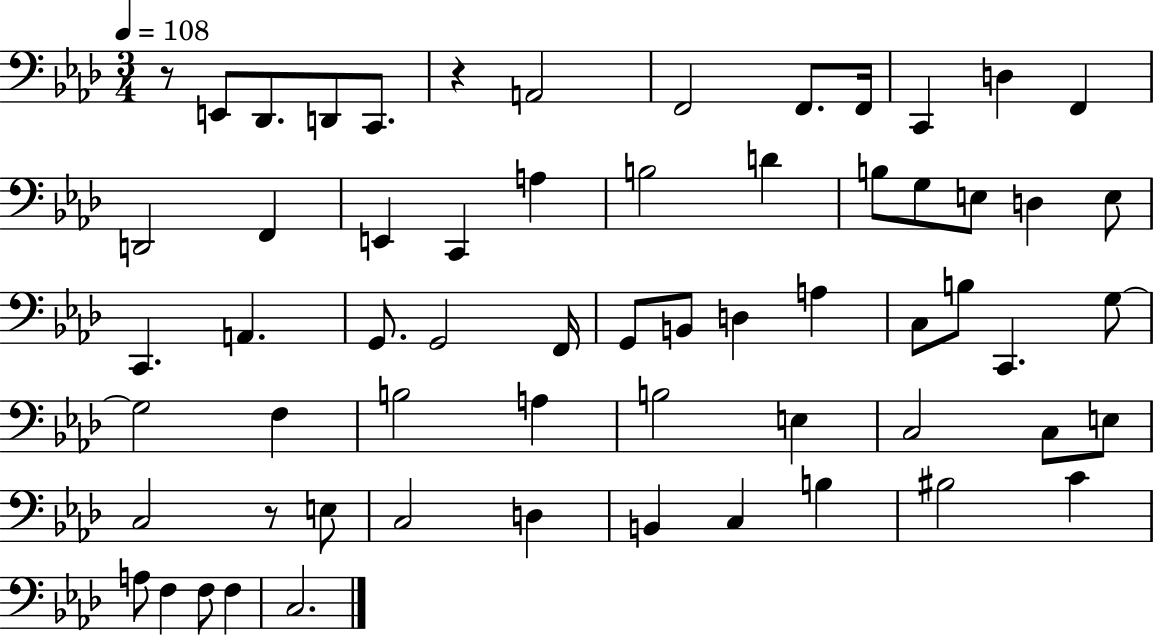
{
  \clef bass
  \numericTimeSignature
  \time 3/4
  \key aes \major
  \tempo 4 = 108
  r8 e,8 des,8. d,8 c,8. | r4 a,2 | f,2 f,8. f,16 | c,4 d4 f,4 | \break d,2 f,4 | e,4 c,4 a4 | b2 d'4 | b8 g8 e8 d4 e8 | \break c,4. a,4. | g,8. g,2 f,16 | g,8 b,8 d4 a4 | c8 b8 c,4. g8~ | \break g2 f4 | b2 a4 | b2 e4 | c2 c8 e8 | \break c2 r8 e8 | c2 d4 | b,4 c4 b4 | bis2 c'4 | \break a8 f4 f8 f4 | c2. | \bar "|."
}